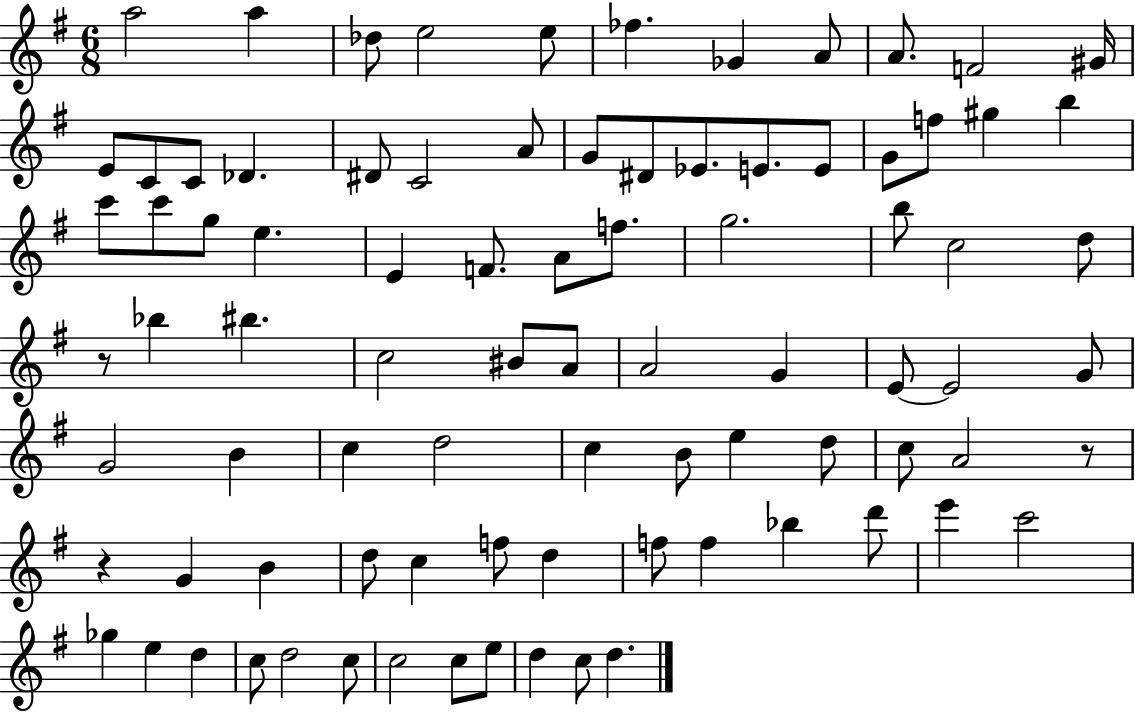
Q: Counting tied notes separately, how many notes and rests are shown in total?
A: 86